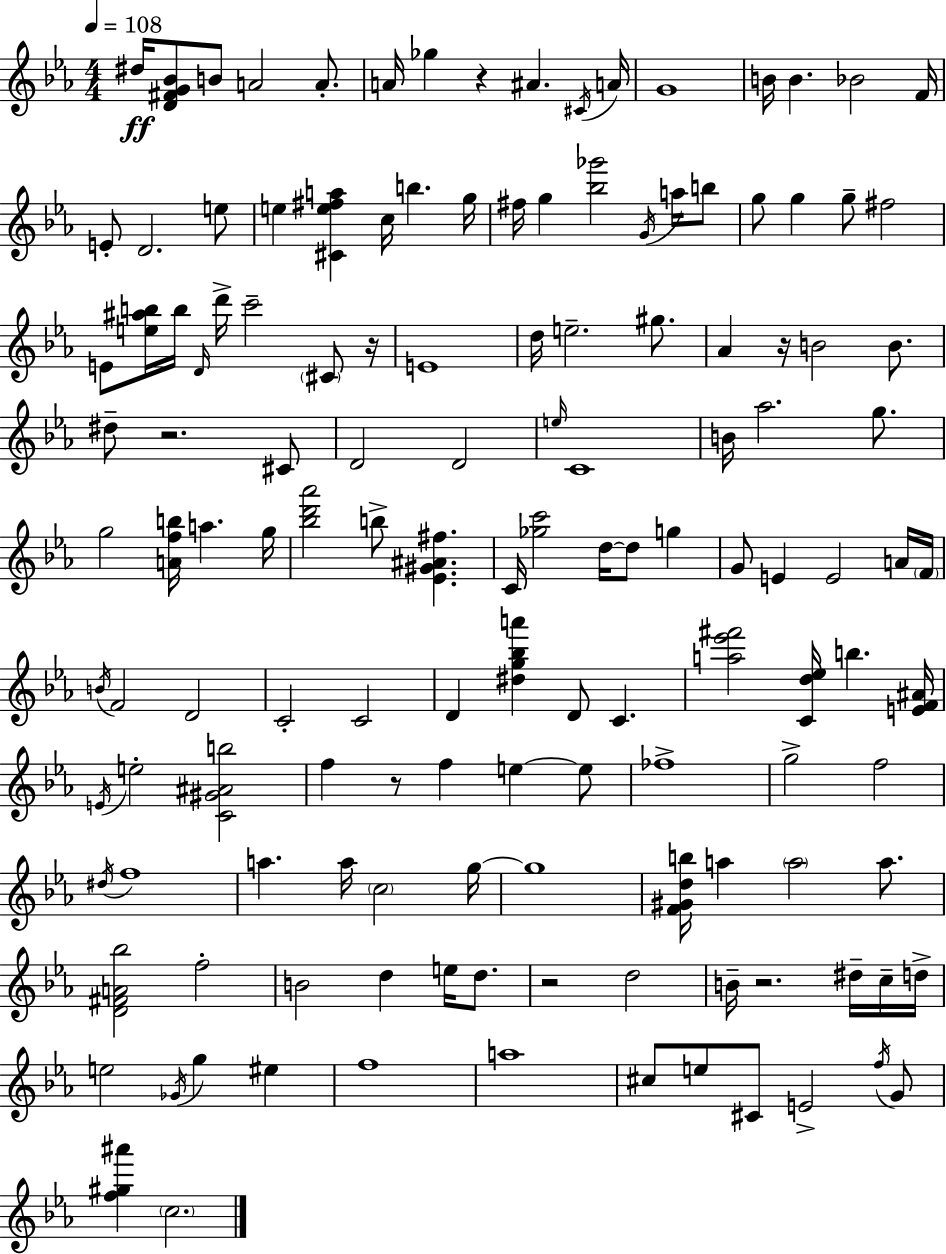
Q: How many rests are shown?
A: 7